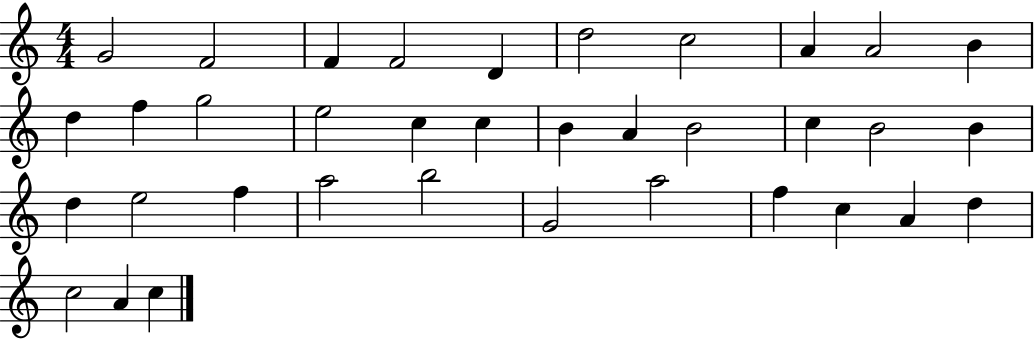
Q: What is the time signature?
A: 4/4